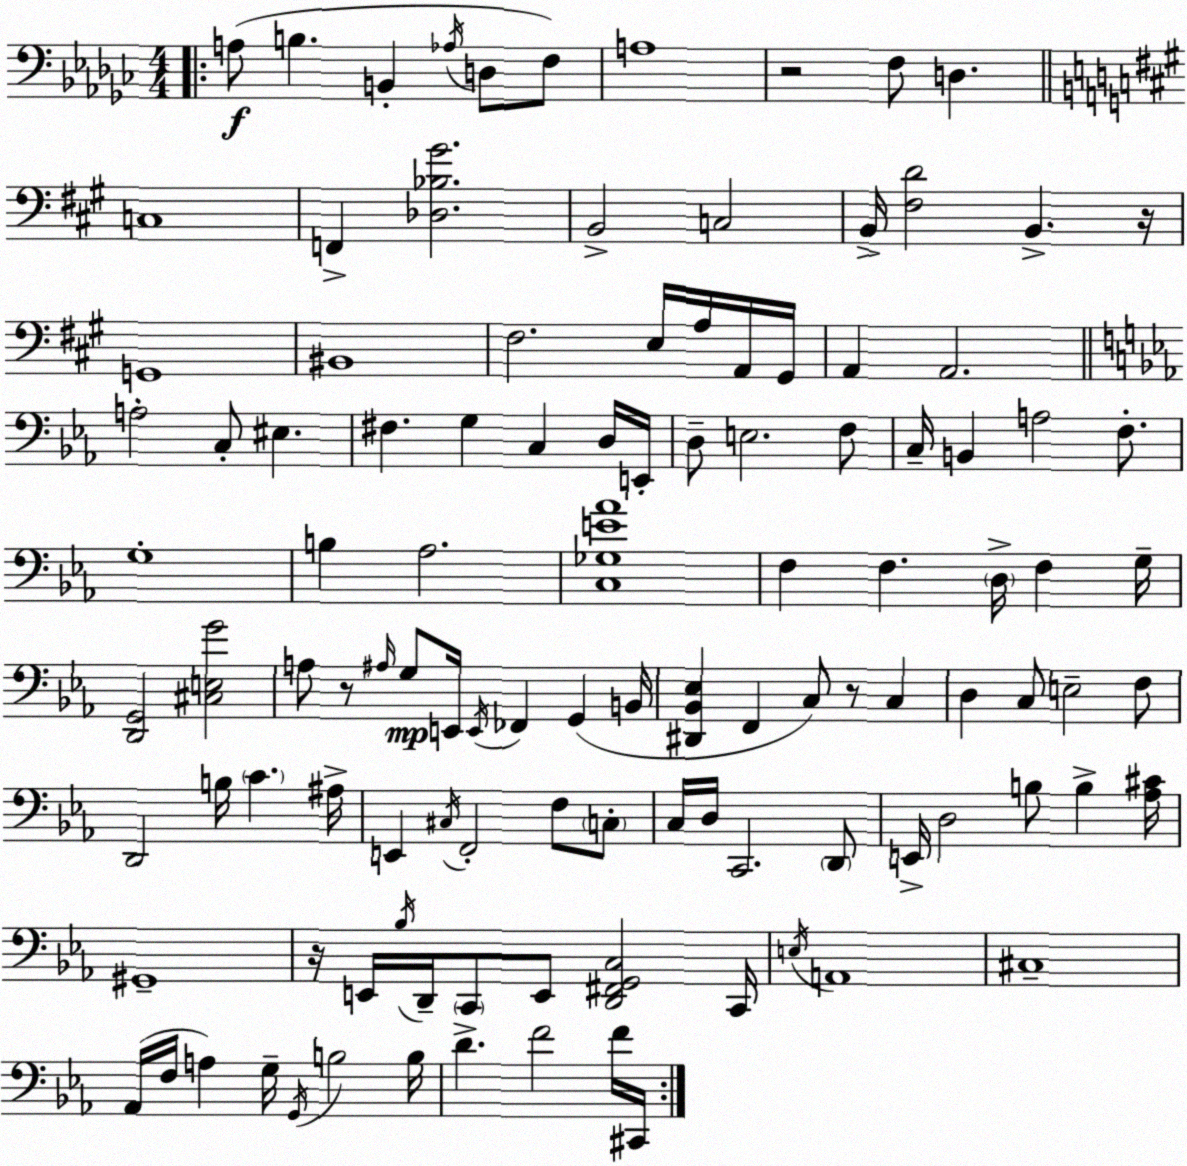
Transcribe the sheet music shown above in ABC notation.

X:1
T:
M:4/4
L:1/8
K:Ebm clef=bass
|: (!f!=A, =B,3 .=B,,2 {/_A,/2} =D, F,) | =A,8 | z4 F, =D,3 ||
K:A clef=bass
=C,8 | !accent!=F,,2 [_D,_B,G]6 | !accent!B,,4 =C,4 | !accent!B,,/2 [F,D]4 !accent!B,,3 z/2 |
=G,,8 | ^B,,8 | F,6 E,/2 A,/2 A,,/2 G,,/2 | A,,2 A,,6 ||
K:Cm clef=bass
.=A,4 .C, ^E,3 | ^F,3 G,2 C,2 D,/2 .=E,,/2 | !tenuto!D, =E,6 F, | !tenuto!C,/2 =B,,2 =A,4 .F,3/2 |
.G,8 | =B,2 A,6 | [C,_G,=EA]8 | F,2 F,3 !accent!D,/2 F,2 !tenuto!G,/2 |
[D,,G,,]4 [^C,=E,G]4 | =A, z {^A,/2} !mp!G, =E,,/2 {/=E,,/2} _F,,2 (G,,2 =B,,/2 | [^D,,B,,E,]2 F,,2 C,) z C,2 | D,2 C, !tenuto!=E,4 F, |
D,,4 =B,/2 C3 !accent!^A,/2 | =E,,2 {/^C,/2} .F,,4 F, .=C, | C,/2 D,/2 C,,6 D,, | !accent!=E,,/2 D,4 =B, !accent!=B,2 [A,^C]/2 |
!tenuto!^G,,8 | z/2 =E,,/2 {/B,/2} !tenuto!D,,/2 C,, =E,, [D,,^F,,G,,C,]4 C,,/2 | {/=E,/2} =A,,8 | !tenuto!^C,8 |
(A,,/2 F,/2 =A,2) !tenuto!G,/2 {/G,,/2} =B,4 =B,/2 | !accent!D3 F4 F/2 ^C,,/2 :|